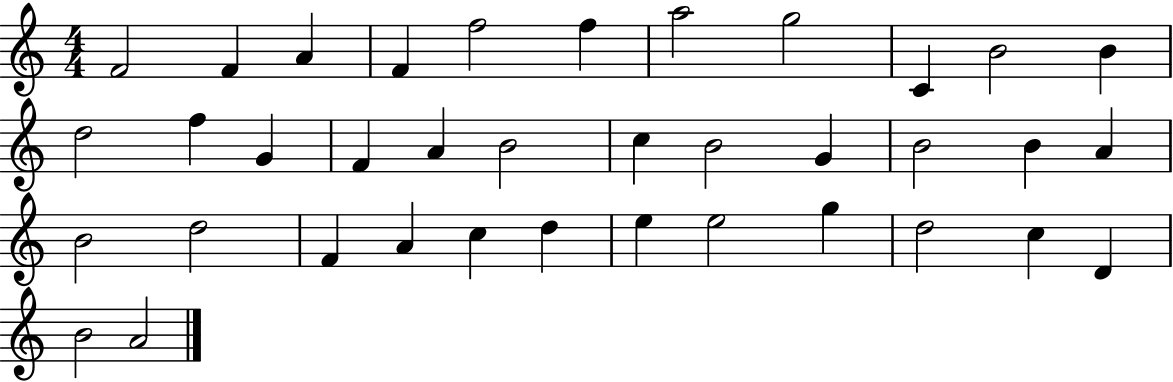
{
  \clef treble
  \numericTimeSignature
  \time 4/4
  \key c \major
  f'2 f'4 a'4 | f'4 f''2 f''4 | a''2 g''2 | c'4 b'2 b'4 | \break d''2 f''4 g'4 | f'4 a'4 b'2 | c''4 b'2 g'4 | b'2 b'4 a'4 | \break b'2 d''2 | f'4 a'4 c''4 d''4 | e''4 e''2 g''4 | d''2 c''4 d'4 | \break b'2 a'2 | \bar "|."
}